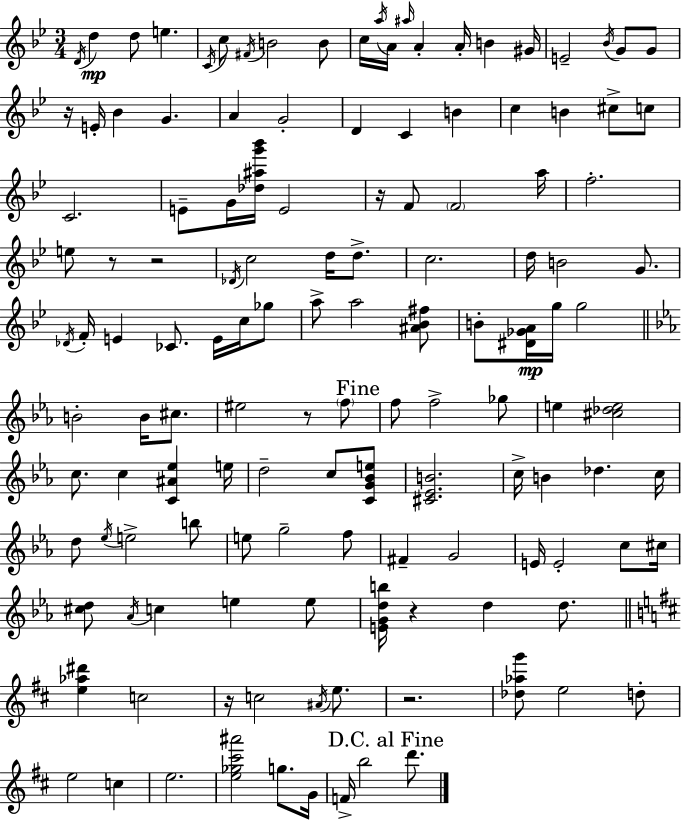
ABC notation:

X:1
T:
M:3/4
L:1/8
K:Bb
{/D/2} !mp!d2 d =e3 | {/C/2} c {/^F/2} =B4 =B | c/2 {/a/2} A/2 {^a/2} .=A2 .=A/2 =B2 ^G/2 | !tenuto!=E4 {/B/2} G G |
z/2 .=E/2 B2 G3 | A2 .G4 | D2 C2 =B2 | c2 =B2 !accent!^c =c |
C6 | !tenuto!=E G/2 [_d^ag'b']/2 =E4 | z/2 F F4 a/2 | .f6 |
=e z z4 | {/_D/2} c4 =d/2 !accent!=d3/2 | c6 | d/2 =B4 G3/2 |
{/_D/2} .F/2 =E2 _C3/2 =E/2 =c/2 _g | !accent!a a4 [^AB^f] | .=B !mp![^D_GA]/2 =g/2 =g4 ||
K:Eb
.=B4 =B/2 ^c3/2 | ^e4 z f "^Fine"| f !accent!f4 _g | =e2 [^c_d=e]4 |
c3/2 c2 [C^Ae]2 =e/2 | !tenuto!d4 c [CGB=e] | [^CE=B]6 | !accent!c/2 =B2 _d3 c/2 |
d {/e/2} !accent!=e4 =b | =e !tenuto!g4 f | !tenuto!^F2 G4 | =E/2 .=E4 c ^c/2 |
[^cd] {/A/2} =c2 =e2 =e | [=EGd=b]/2 z2 d2 d3/2 ||
K:D
[e_a^d']2 =c4 | z/2 =c4 {/^A/2} e3/2 | z6 | [_d_ag'] e4 .=d |
e4 =c2 | e6 | [e_gc'^a']4 =g3/2 =G/2 | !accent!=F/2 b4 d'3/2 "^D.C. al Fine"|]